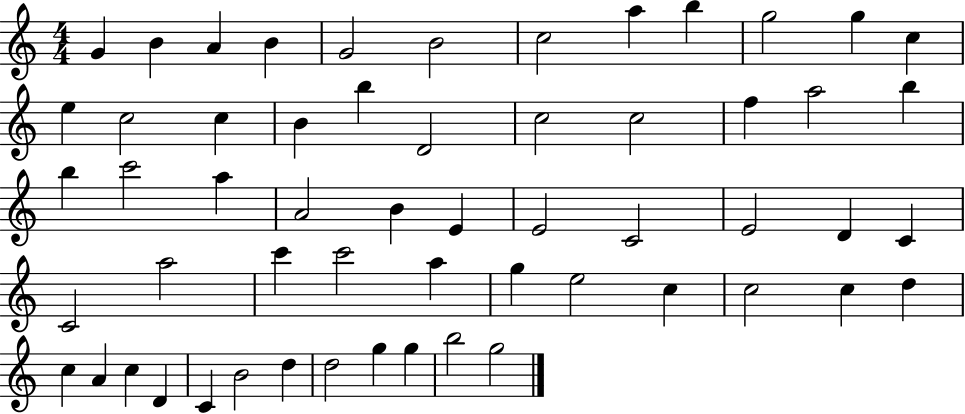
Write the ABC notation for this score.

X:1
T:
M:4/4
L:1/8
K:C
G2 B2 A2 B2 | G4 B4 | c4 a2 b2 | g4 g2 c2 |
e2 c4 c2 | B2 b2 D4 | c4 c4 | f2 a4 b2 |
b2 c'4 a2 | A4 B2 E2 | E4 C4 | E4 D2 C2 |
C4 a4 | c'2 c'4 a2 | g2 e4 c2 | c4 c2 d2 |
c2 A2 c2 D2 | C2 B4 d2 | d4 g2 g2 | b4 g4 |]